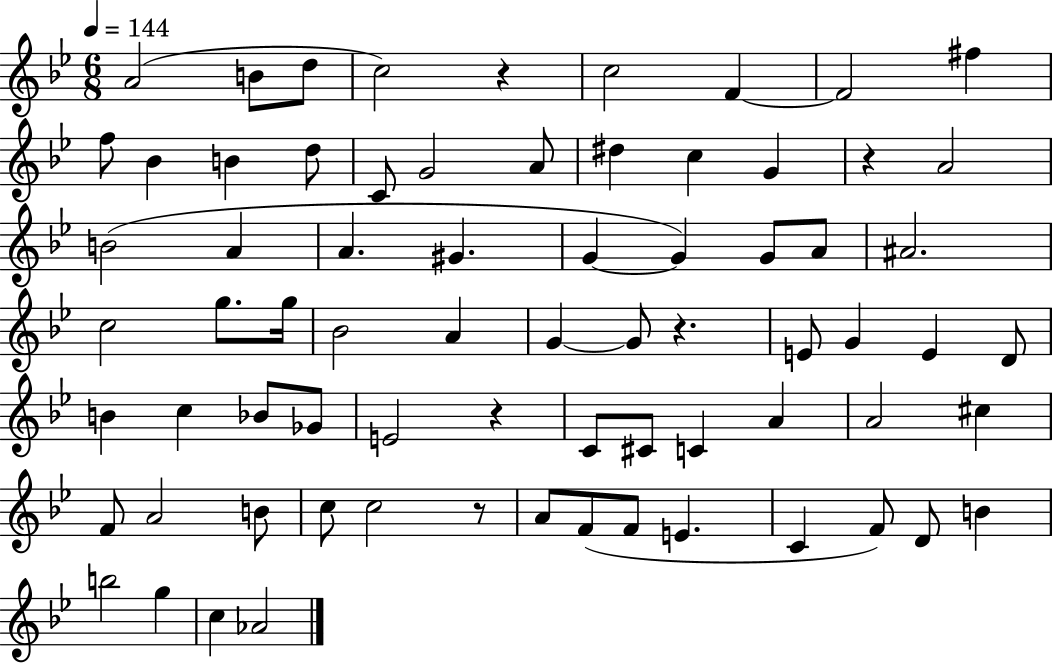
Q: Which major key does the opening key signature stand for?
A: Bb major